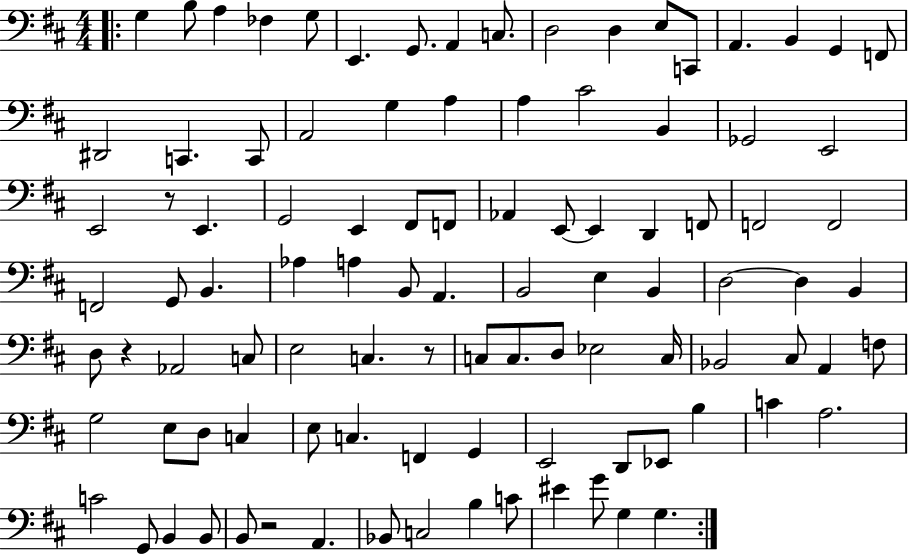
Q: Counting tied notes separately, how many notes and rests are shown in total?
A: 100